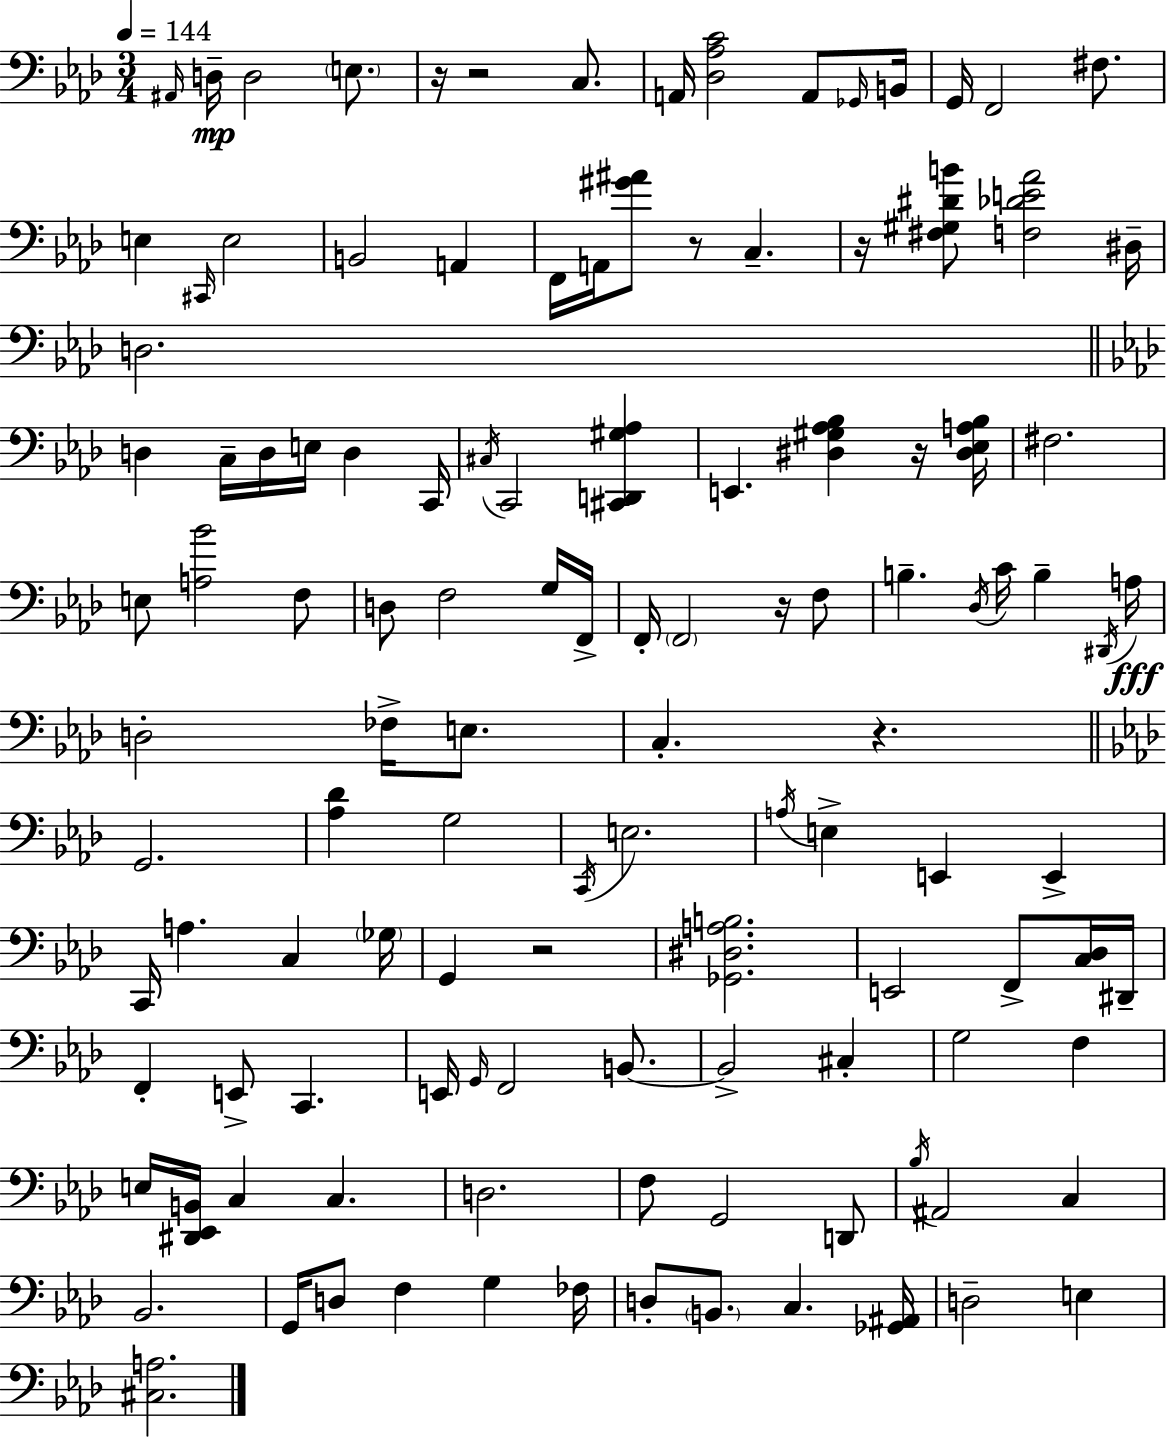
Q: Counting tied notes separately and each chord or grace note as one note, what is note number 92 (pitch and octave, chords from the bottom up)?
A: C3